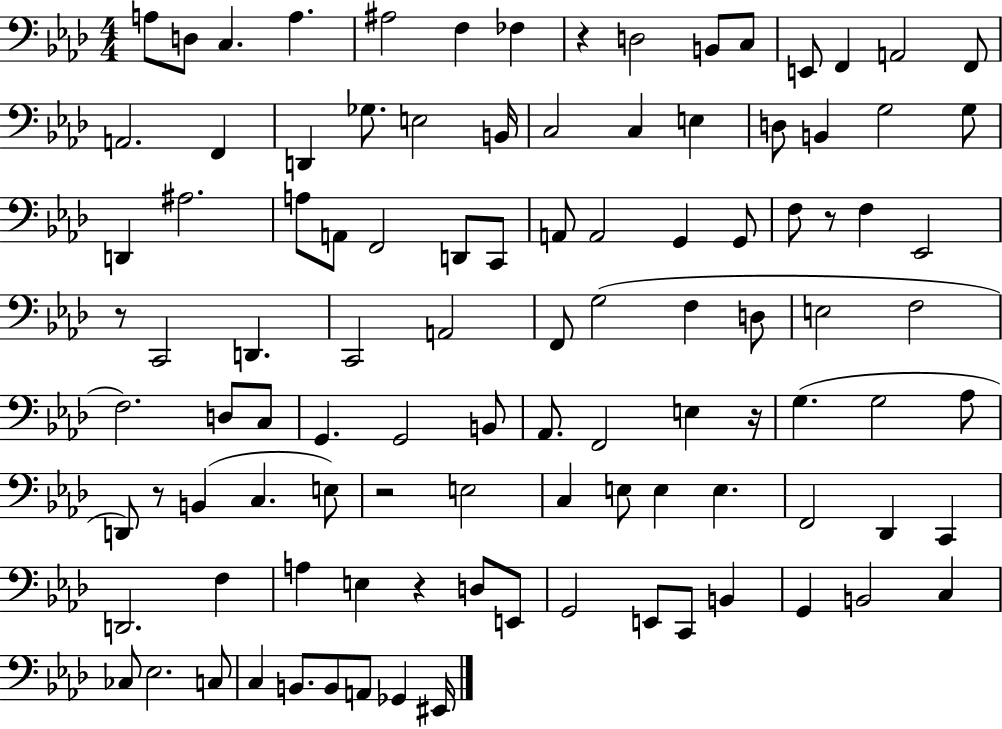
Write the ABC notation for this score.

X:1
T:
M:4/4
L:1/8
K:Ab clef=bass
=A, =D, C,3 =A,3 | ^A,4 F,2 _F,2 | z2 =D,4 =B,, C, | =E,, F,,2 =A,,4 F,, |
=A,,6 F,,2 | =D,,2 _G,3/2 =E,4 =B,,/2 | C,4 C,2 =E,2 | =D, =B,,2 G,4 G, |
=D,,2 ^A,6 | =A, =A,, F,,4 =D,, C,, | =A,, =A,,4 G,,2 G,, | F, z F,2 E,,4 |
z C,,4 =D,,3 | C,,4 =A,,4 | F,, (G,4 F,2 =D, | =E,4 F,4 |
F,6) =D, C, | G,,3 G,,4 =B,, | A,,3/2 F,,4 =E,2 z/2 | (G,3 G,4 A, |
=D,,) z (=B,,2 C,3 =E,) | z4 =E,4 | C,2 =E, =E,2 =E,3 | F,,4 D,,2 C,,2 |
=D,,6 F,2 | =A,2 =E,2 z2 =D, =E,, | G,,4 =E,, C,, =B,,2 | G,,2 =B,,4 C,2 |
_C, E,6 =C, | C,2 =B,,3/2 =B,, =A,, _G,,2 ^E,,/2 |]